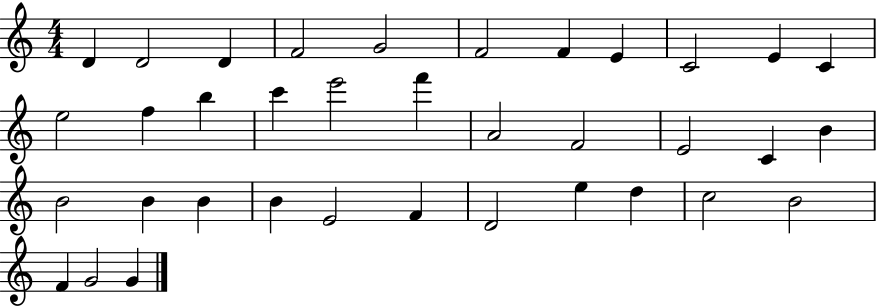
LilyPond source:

{
  \clef treble
  \numericTimeSignature
  \time 4/4
  \key c \major
  d'4 d'2 d'4 | f'2 g'2 | f'2 f'4 e'4 | c'2 e'4 c'4 | \break e''2 f''4 b''4 | c'''4 e'''2 f'''4 | a'2 f'2 | e'2 c'4 b'4 | \break b'2 b'4 b'4 | b'4 e'2 f'4 | d'2 e''4 d''4 | c''2 b'2 | \break f'4 g'2 g'4 | \bar "|."
}